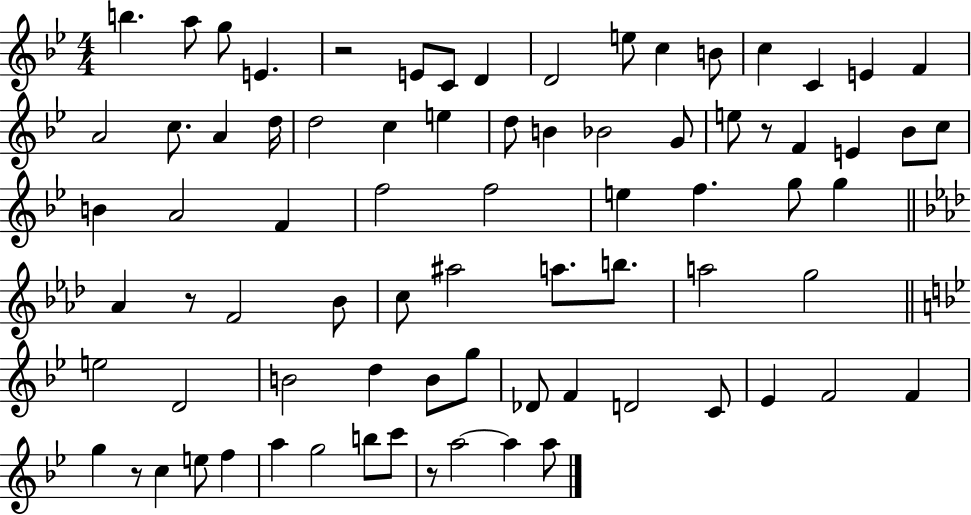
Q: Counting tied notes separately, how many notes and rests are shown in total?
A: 78